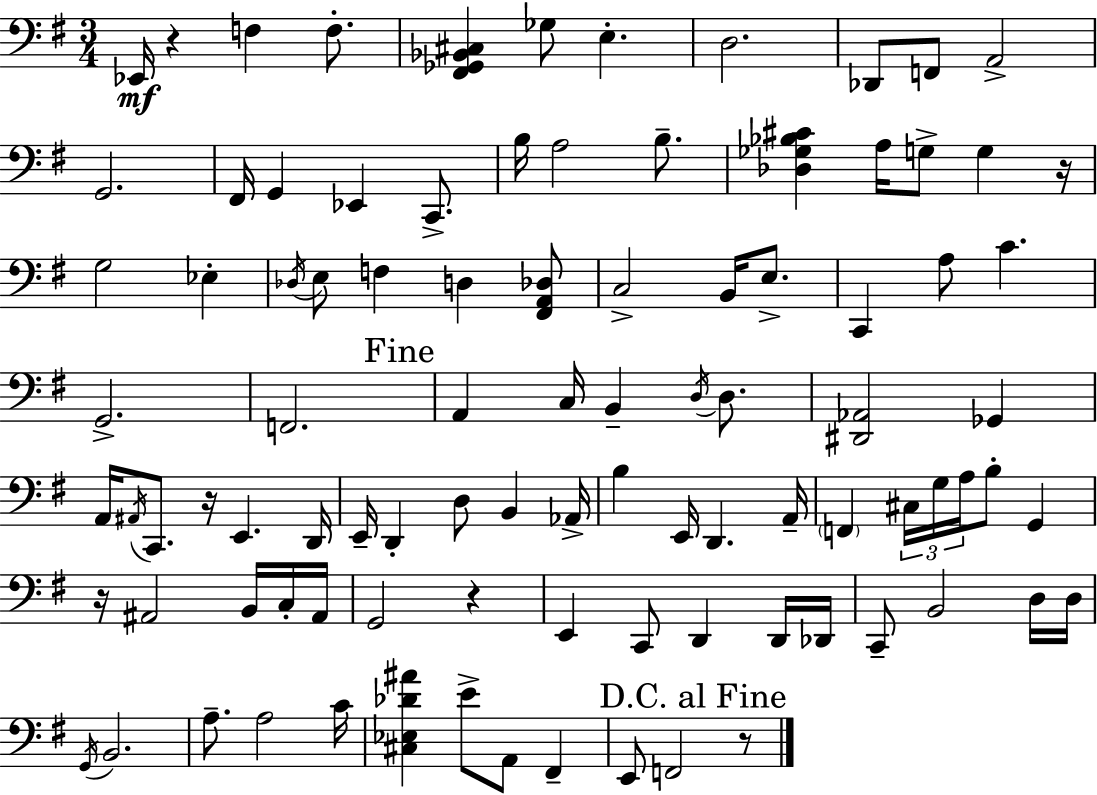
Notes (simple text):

Eb2/s R/q F3/q F3/e. [F#2,Gb2,Bb2,C#3]/q Gb3/e E3/q. D3/h. Db2/e F2/e A2/h G2/h. F#2/s G2/q Eb2/q C2/e. B3/s A3/h B3/e. [Db3,Gb3,Bb3,C#4]/q A3/s G3/e G3/q R/s G3/h Eb3/q {Db3/s} E3/e F3/q D3/q [F#2,A2,Db3]/e C3/h B2/s E3/e. C2/q A3/e C4/q. G2/h. F2/h. A2/q C3/s B2/q {D3/s} D3/e. [D#2,Ab2]/h Gb2/q A2/s {A#2/s} C2/e. R/s E2/q. D2/s E2/s D2/q D3/e B2/q Ab2/s B3/q E2/s D2/q. A2/s F2/q 3(C#3/s G3/s A3/s) B3/e G2/q R/s A#2/h B2/s C3/s A#2/s G2/h R/q E2/q C2/e D2/q D2/s Db2/s C2/e B2/h D3/s D3/s {G2/s} B2/h. A3/e. A3/h C4/s [C#3,Eb3,Db4,A#4]/q E4/e A2/e F#2/q E2/e F2/h R/e